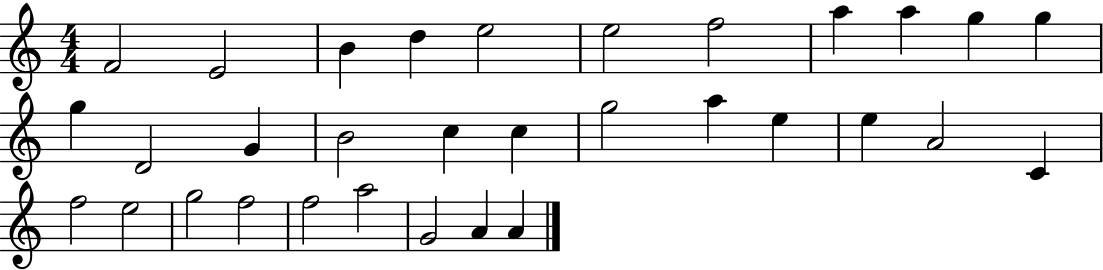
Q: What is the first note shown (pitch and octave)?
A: F4